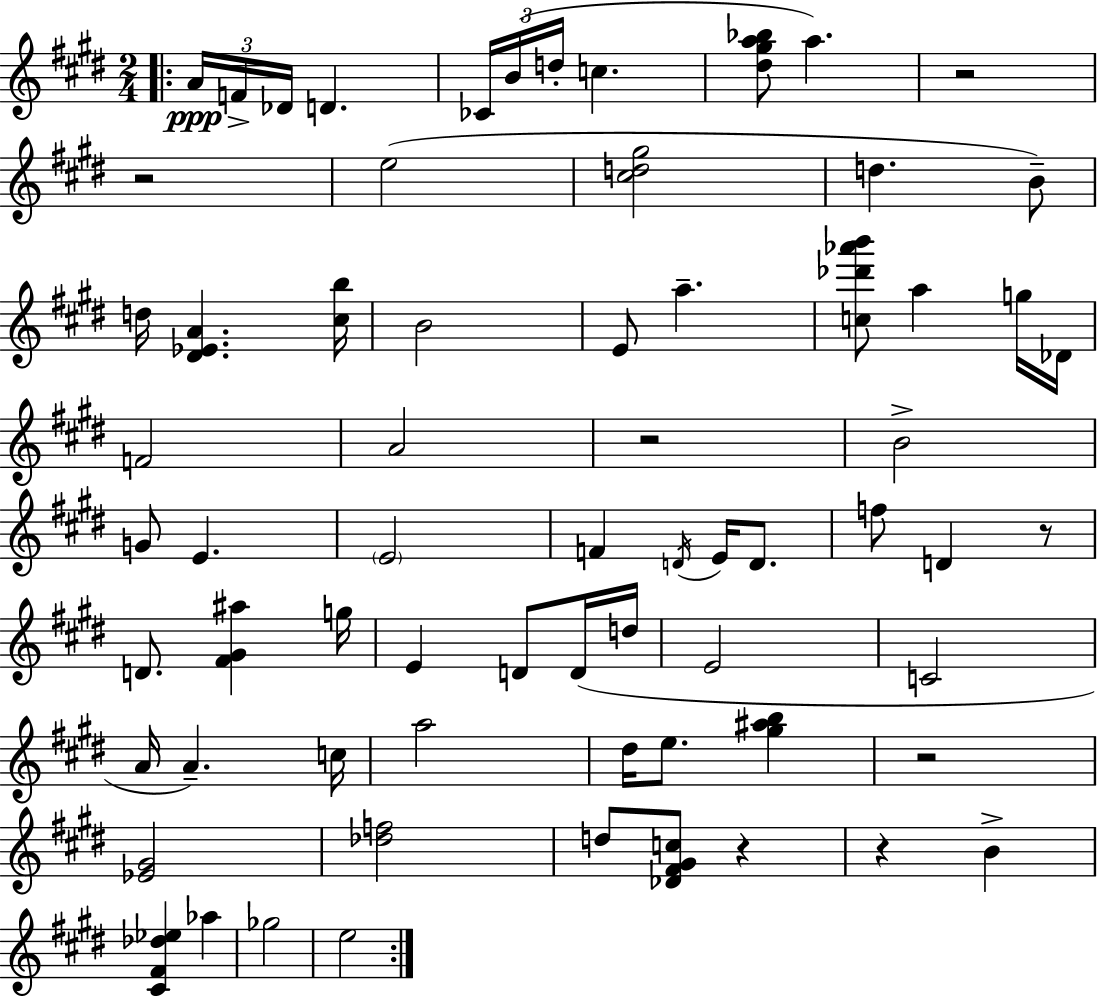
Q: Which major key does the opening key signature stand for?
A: E major